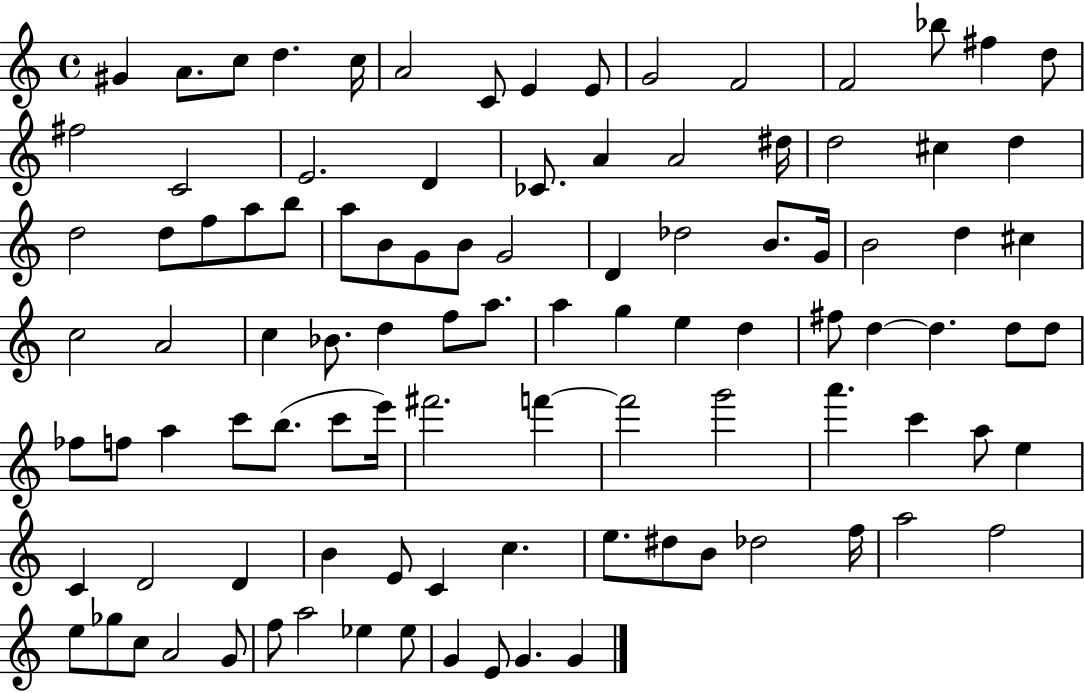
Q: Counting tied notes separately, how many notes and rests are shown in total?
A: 101